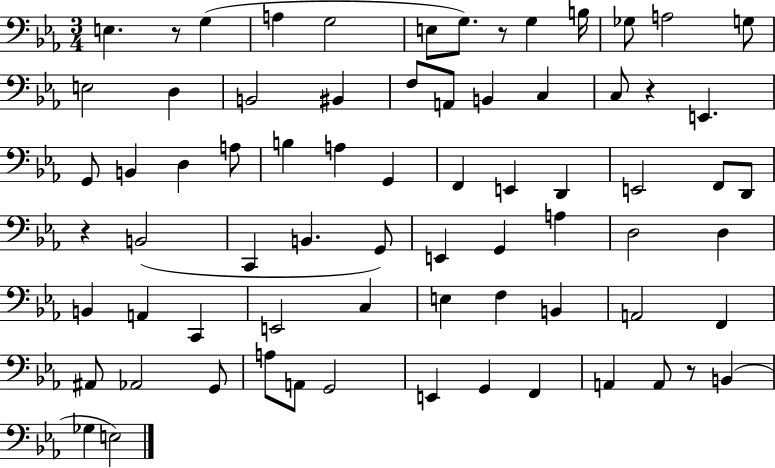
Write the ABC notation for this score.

X:1
T:
M:3/4
L:1/8
K:Eb clef=bass
=E,3 z (G,2 | =A,2 G,4 | =E, G,3/2) z G,2 =B,/2 | _G, =A,4 =G, |
=E,4 D,2 | =B,,4 ^B,,2 | F, =A,, =B,,2 C,2 | C, z2 =E,,3 |
G,, =B,,2 D,2 =A, | =B,2 =A,2 G,,2 | F,,2 =E,,2 D,,2 | =E,,4 F,, D,, |
z2 (=B,,4 | C,,2 =B,,3 G,,) | =E,,2 G,,2 =A,2 | D,4 D,2 |
=B,,2 =A,,2 C,,2 | =E,,4 C,2 | =E,2 F,2 =B,,2 | =A,,4 F,,2 |
^A,, _A,,4 G,, | =A, =A,, G,,4 | =E,,2 G,,2 F,,2 | =A,,2 =A,, z (=B,,2 |
_G,2 =E,4) |]